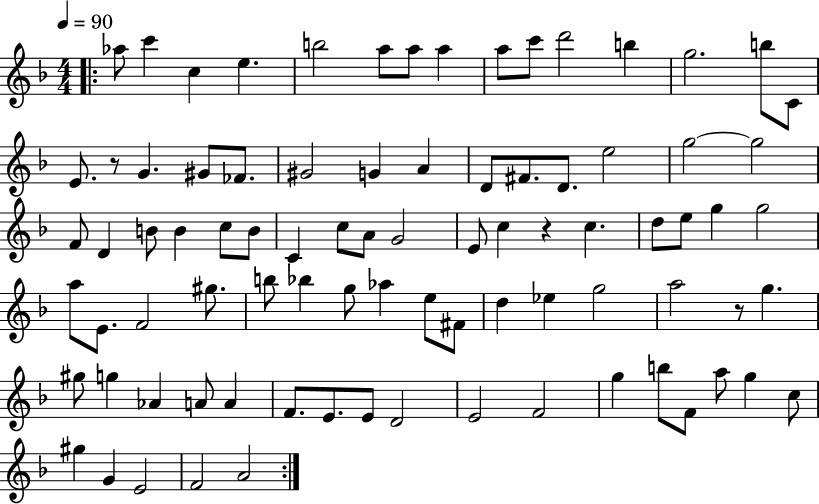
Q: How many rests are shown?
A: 3